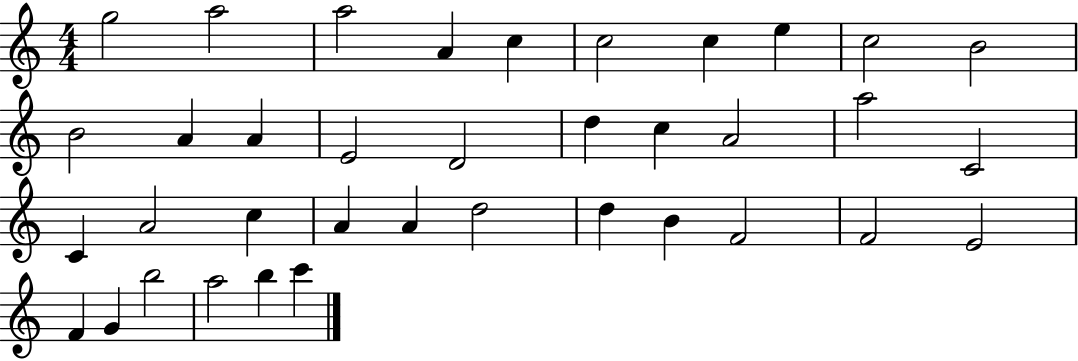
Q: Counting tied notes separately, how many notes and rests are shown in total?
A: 37